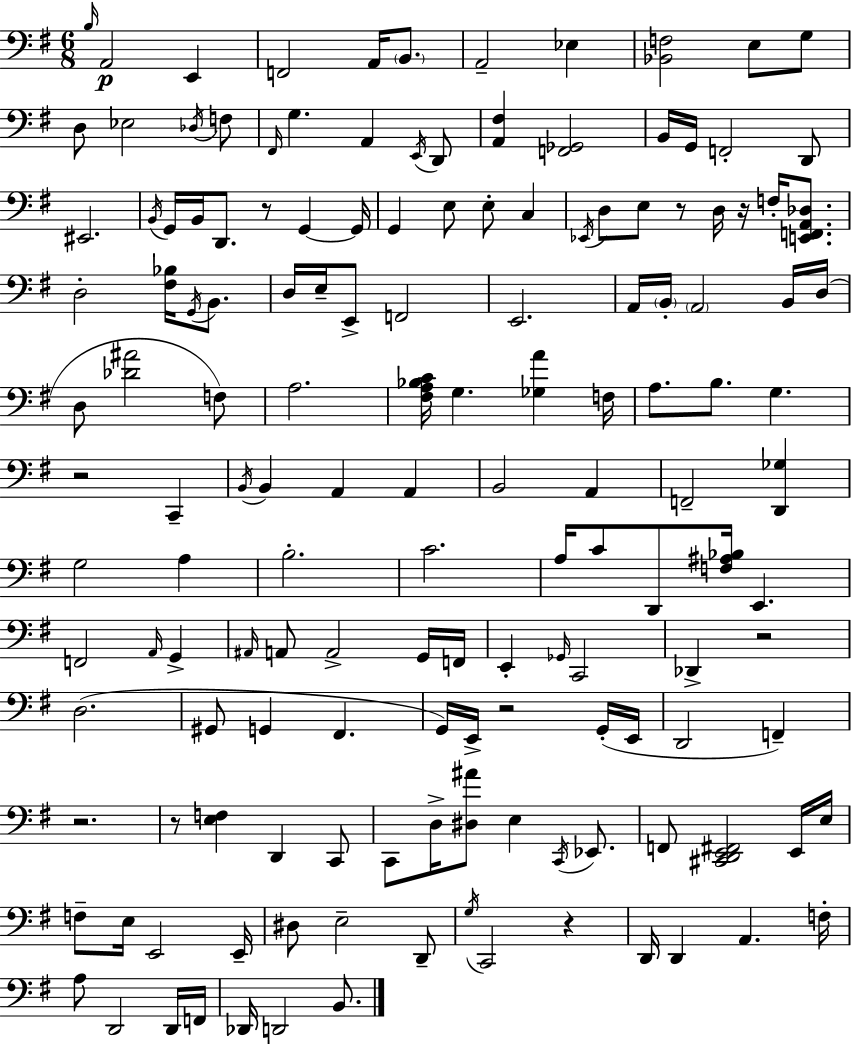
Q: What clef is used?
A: bass